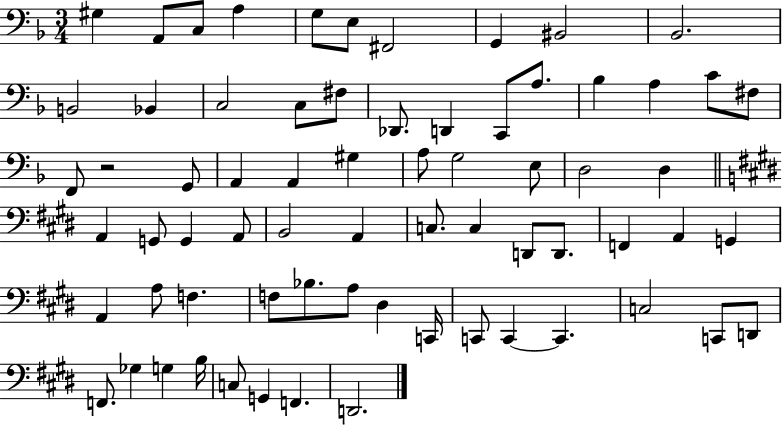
{
  \clef bass
  \numericTimeSignature
  \time 3/4
  \key f \major
  gis4 a,8 c8 a4 | g8 e8 fis,2 | g,4 bis,2 | bes,2. | \break b,2 bes,4 | c2 c8 fis8 | des,8. d,4 c,8 a8. | bes4 a4 c'8 fis8 | \break f,8 r2 g,8 | a,4 a,4 gis4 | a8 g2 e8 | d2 d4 | \break \bar "||" \break \key e \major a,4 g,8 g,4 a,8 | b,2 a,4 | c8. c4 d,8 d,8. | f,4 a,4 g,4 | \break a,4 a8 f4. | f8 bes8. a8 dis4 c,16 | c,8 c,4~ c,4. | c2 c,8 d,8 | \break f,8. ges4 g4 b16 | c8 g,4 f,4. | d,2. | \bar "|."
}